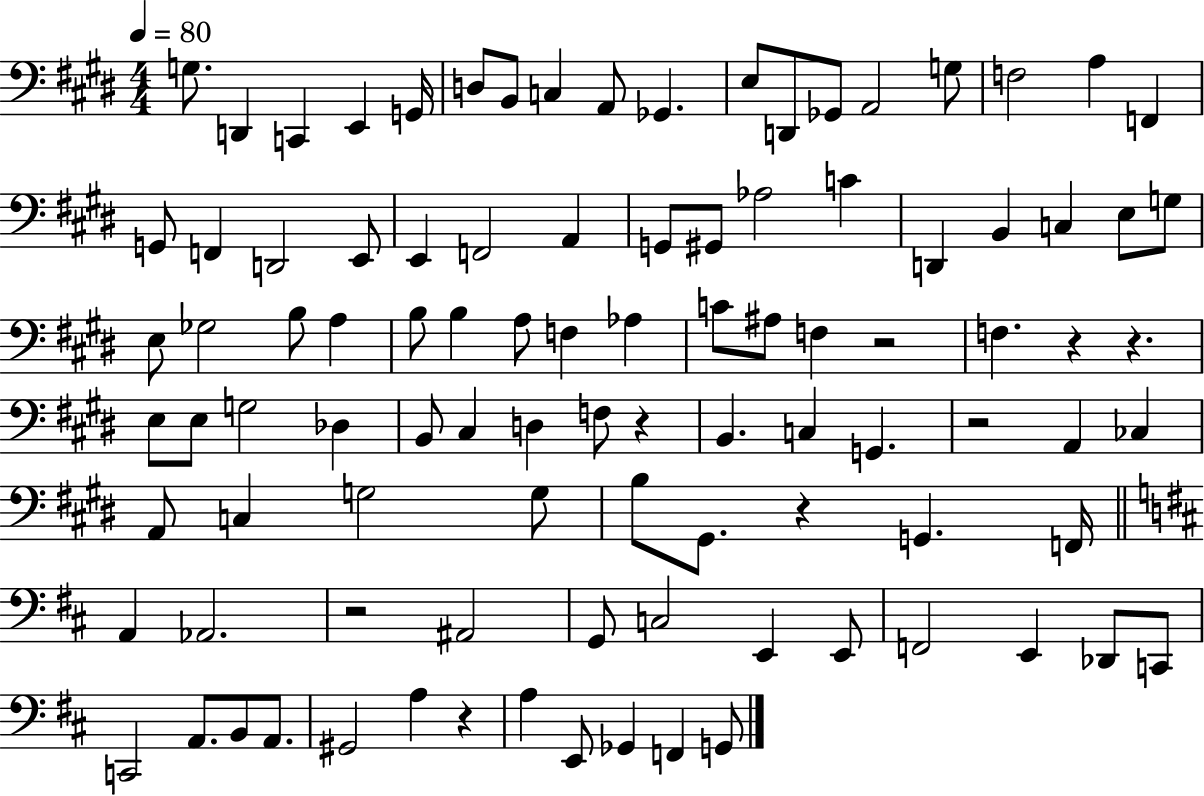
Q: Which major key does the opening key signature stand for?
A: E major